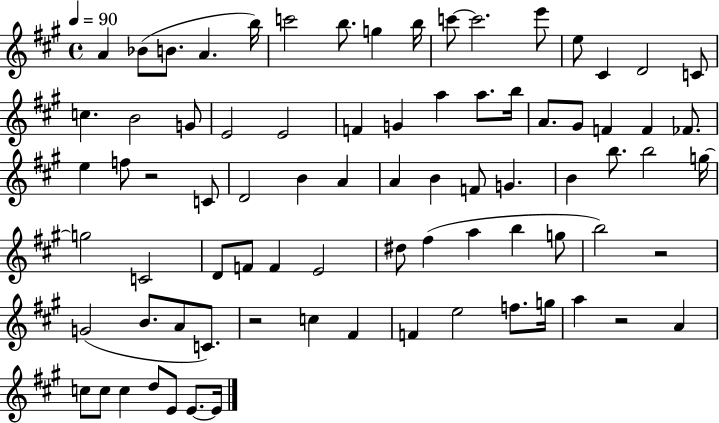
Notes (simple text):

A4/q Bb4/e B4/e. A4/q. B5/s C6/h B5/e. G5/q B5/s C6/e C6/h. E6/e E5/e C#4/q D4/h C4/e C5/q. B4/h G4/e E4/h E4/h F4/q G4/q A5/q A5/e. B5/s A4/e. G#4/e F4/q F4/q Fb4/e. E5/q F5/e R/h C4/e D4/h B4/q A4/q A4/q B4/q F4/e G4/q. B4/q B5/e. B5/h G5/s G5/h C4/h D4/e F4/e F4/q E4/h D#5/e F#5/q A5/q B5/q G5/e B5/h R/h G4/h B4/e. A4/e C4/e. R/h C5/q F#4/q F4/q E5/h F5/e. G5/s A5/q R/h A4/q C5/e C5/e C5/q D5/e E4/e E4/e. E4/s